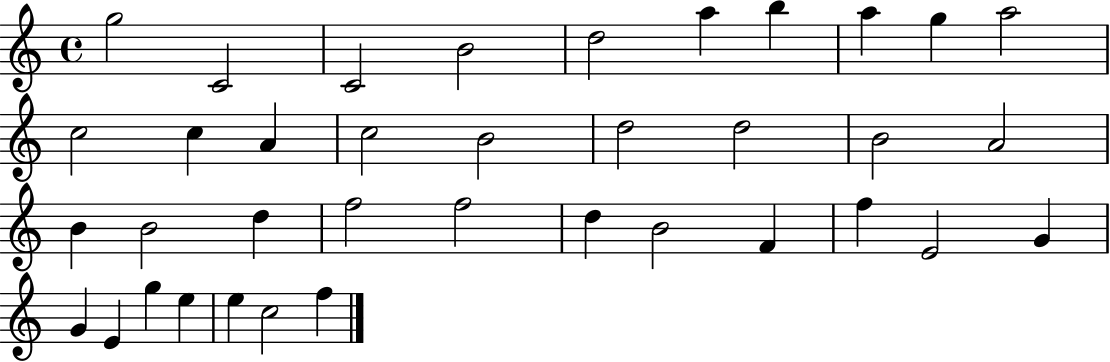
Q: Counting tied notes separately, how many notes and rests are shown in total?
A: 37